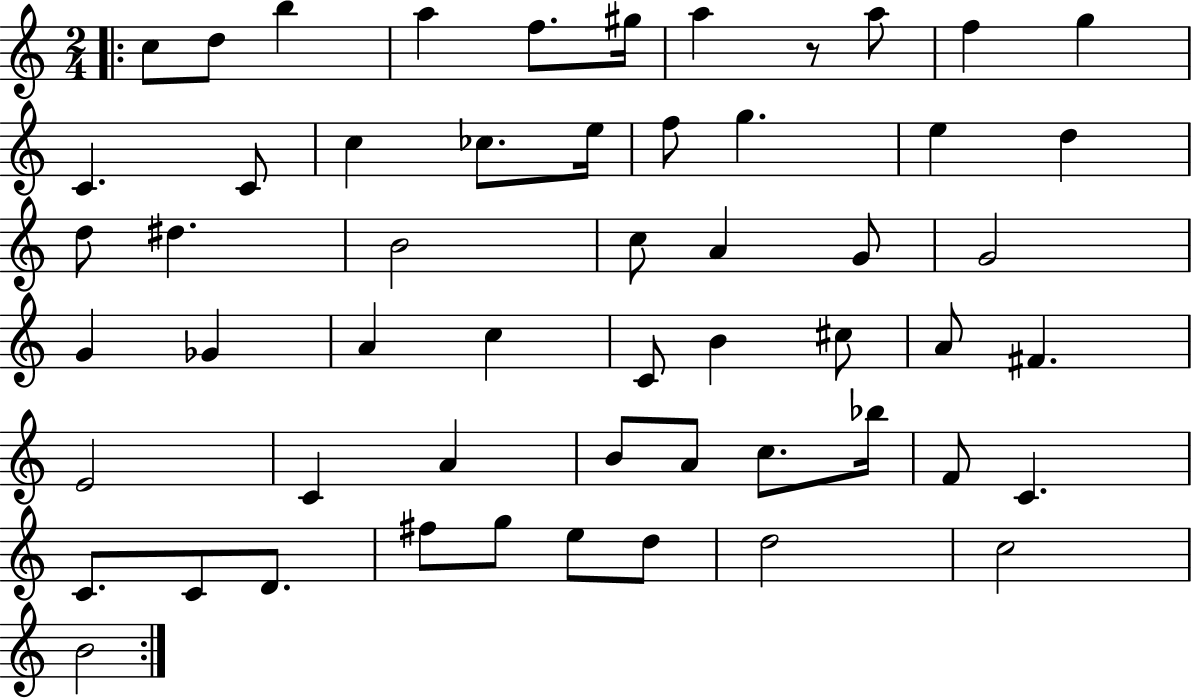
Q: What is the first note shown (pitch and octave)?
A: C5